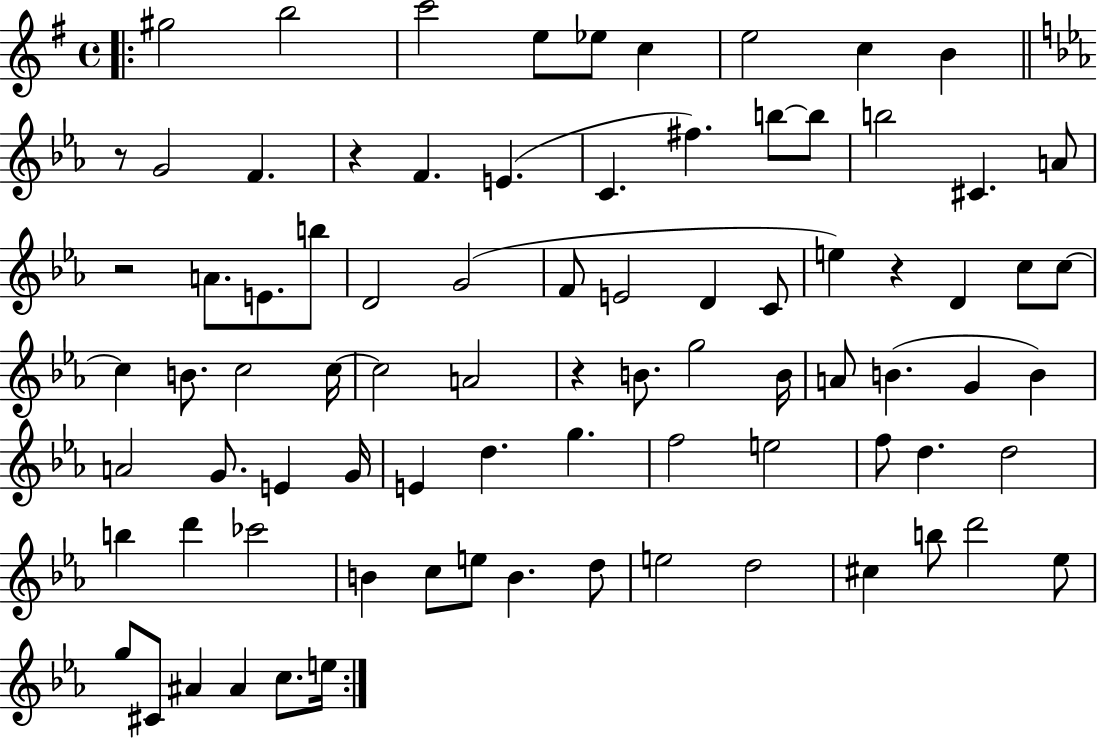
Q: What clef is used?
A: treble